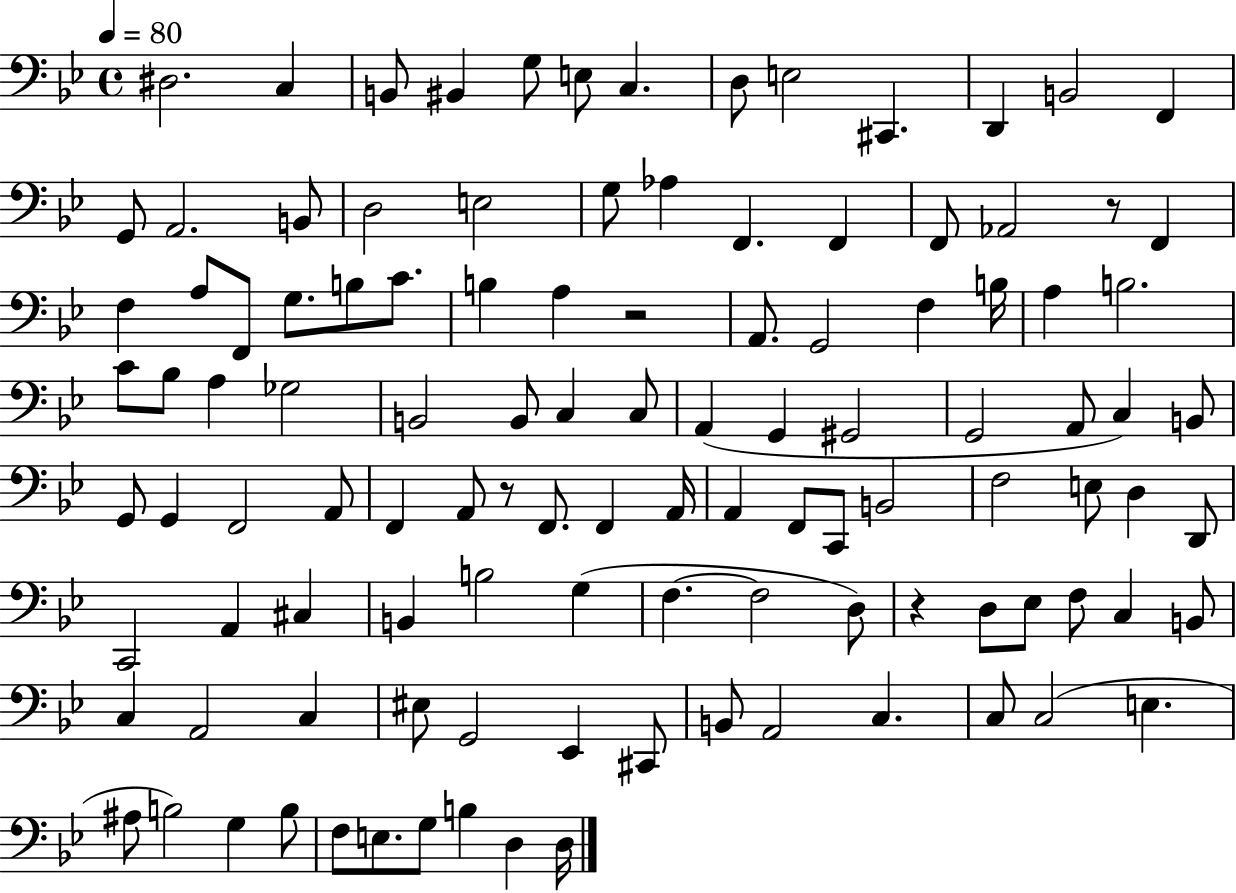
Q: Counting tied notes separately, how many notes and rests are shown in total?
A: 112